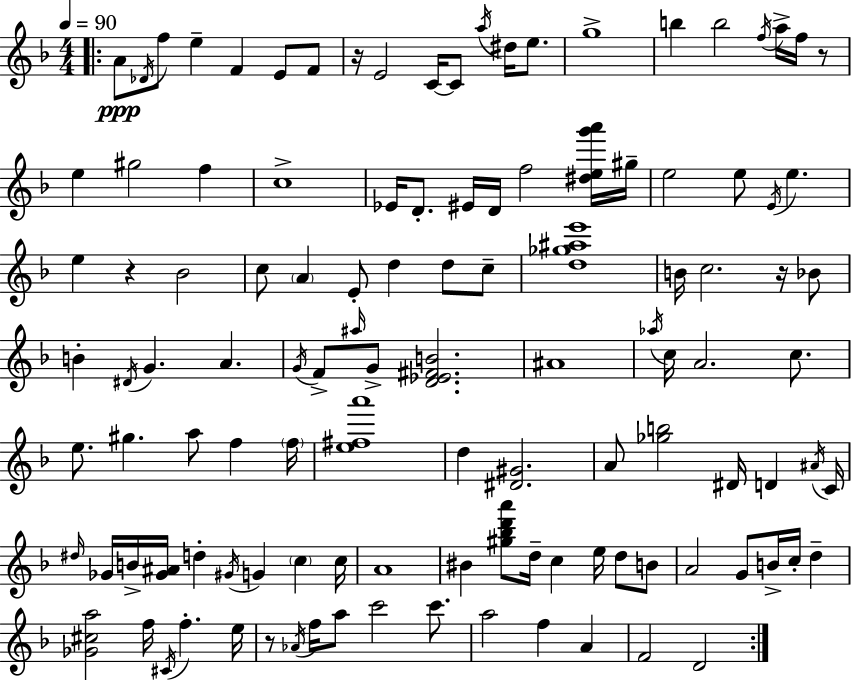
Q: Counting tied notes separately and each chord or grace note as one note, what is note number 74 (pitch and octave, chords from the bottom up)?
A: C4